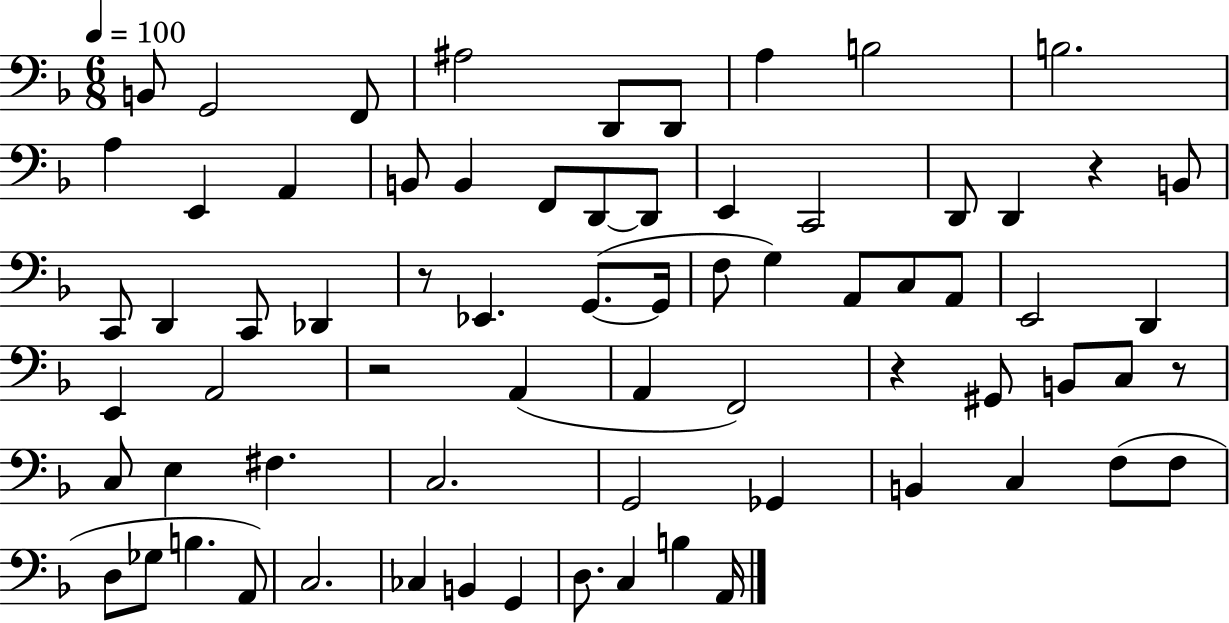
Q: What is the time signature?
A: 6/8